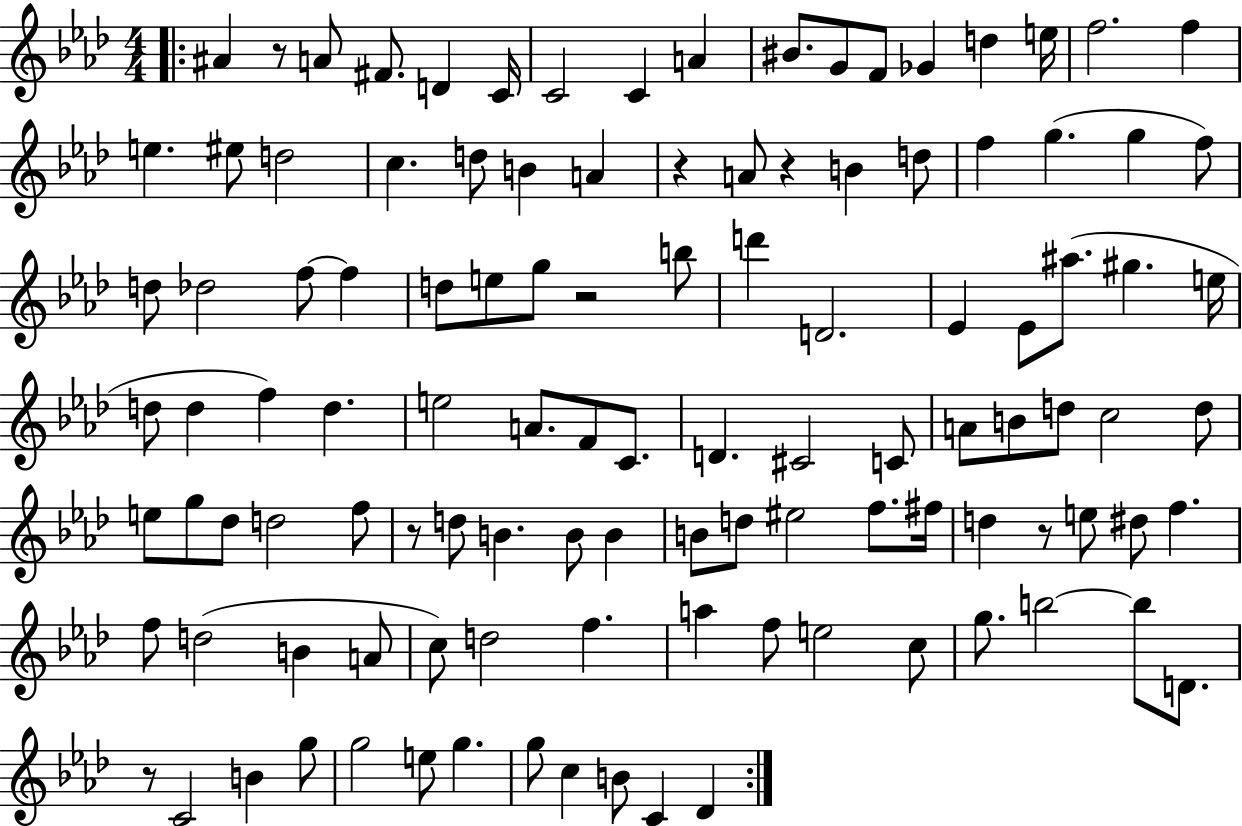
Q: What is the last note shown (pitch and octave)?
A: Db4